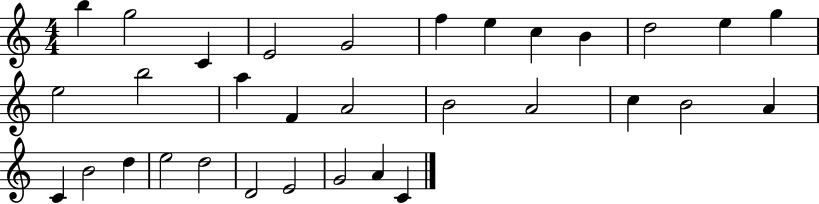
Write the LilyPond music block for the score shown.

{
  \clef treble
  \numericTimeSignature
  \time 4/4
  \key c \major
  b''4 g''2 c'4 | e'2 g'2 | f''4 e''4 c''4 b'4 | d''2 e''4 g''4 | \break e''2 b''2 | a''4 f'4 a'2 | b'2 a'2 | c''4 b'2 a'4 | \break c'4 b'2 d''4 | e''2 d''2 | d'2 e'2 | g'2 a'4 c'4 | \break \bar "|."
}